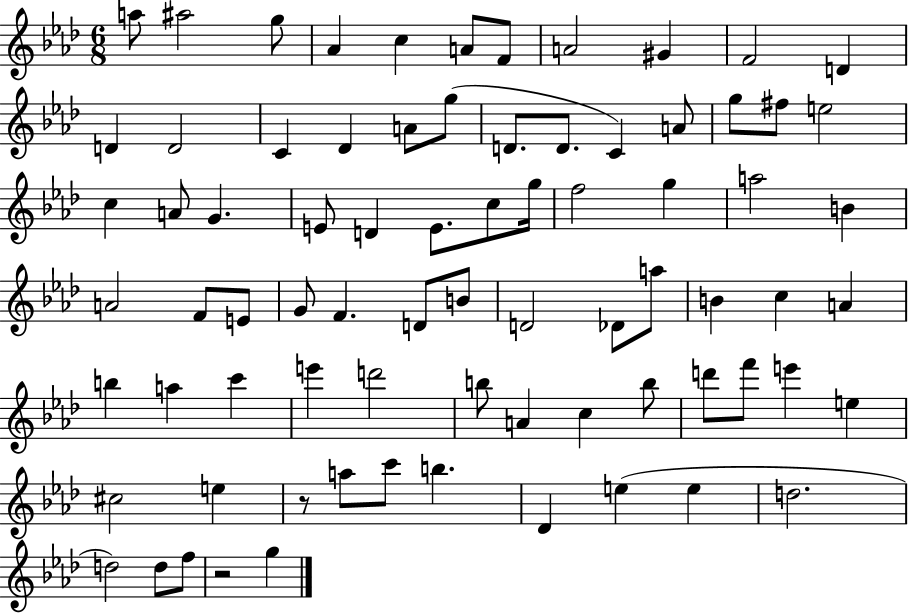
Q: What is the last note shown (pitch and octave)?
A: G5